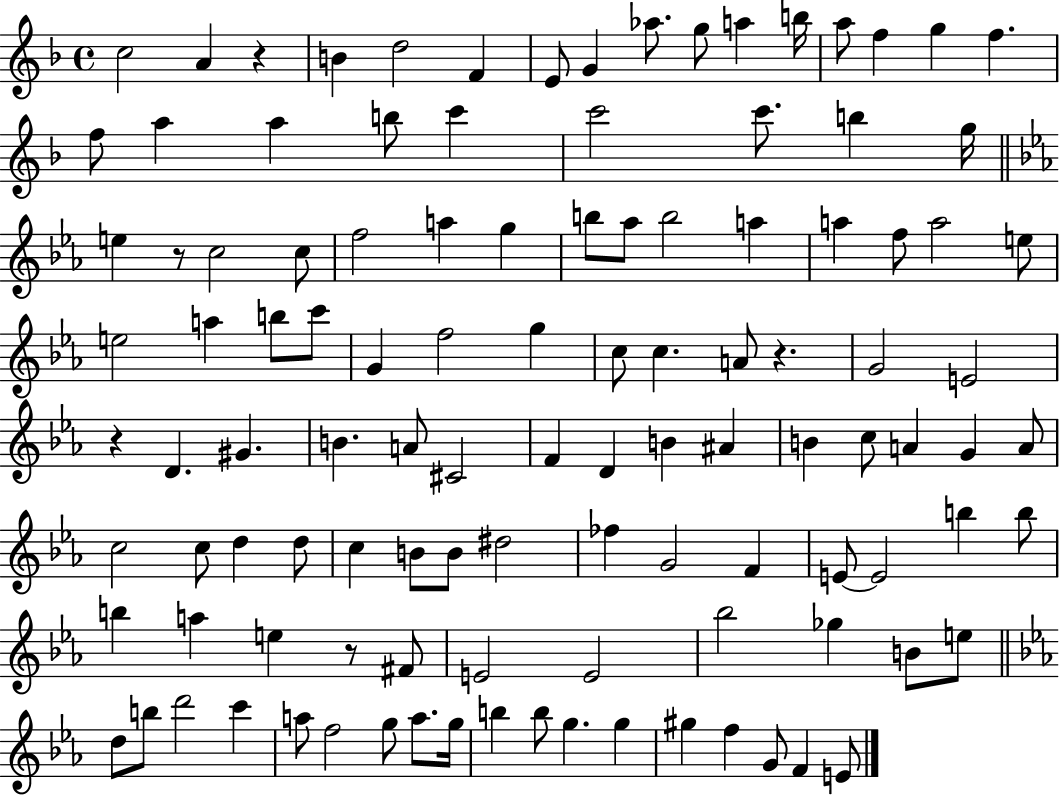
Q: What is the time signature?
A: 4/4